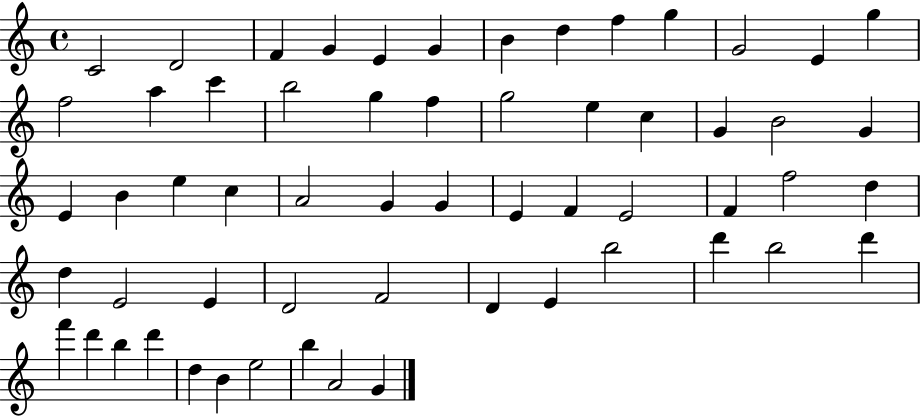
X:1
T:
M:C
L:1/8
K:C
C4 D4 | F2 G2 E2 G2 | B2 d2 f2 g2 | G4 E2 g2 |
f4 a2 c'2 | b4 g2 f2 | g4 e2 c2 | G2 B4 G2 |
E2 B2 e2 c2 | A4 G2 G2 | E2 F2 E4 | F2 f4 d2 |
d2 E4 E2 | D4 F4 | D2 E2 b4 | d'2 b4 d'2 |
f'2 d'2 b2 d'2 | d2 B2 e4 | b2 A4 G2 |]